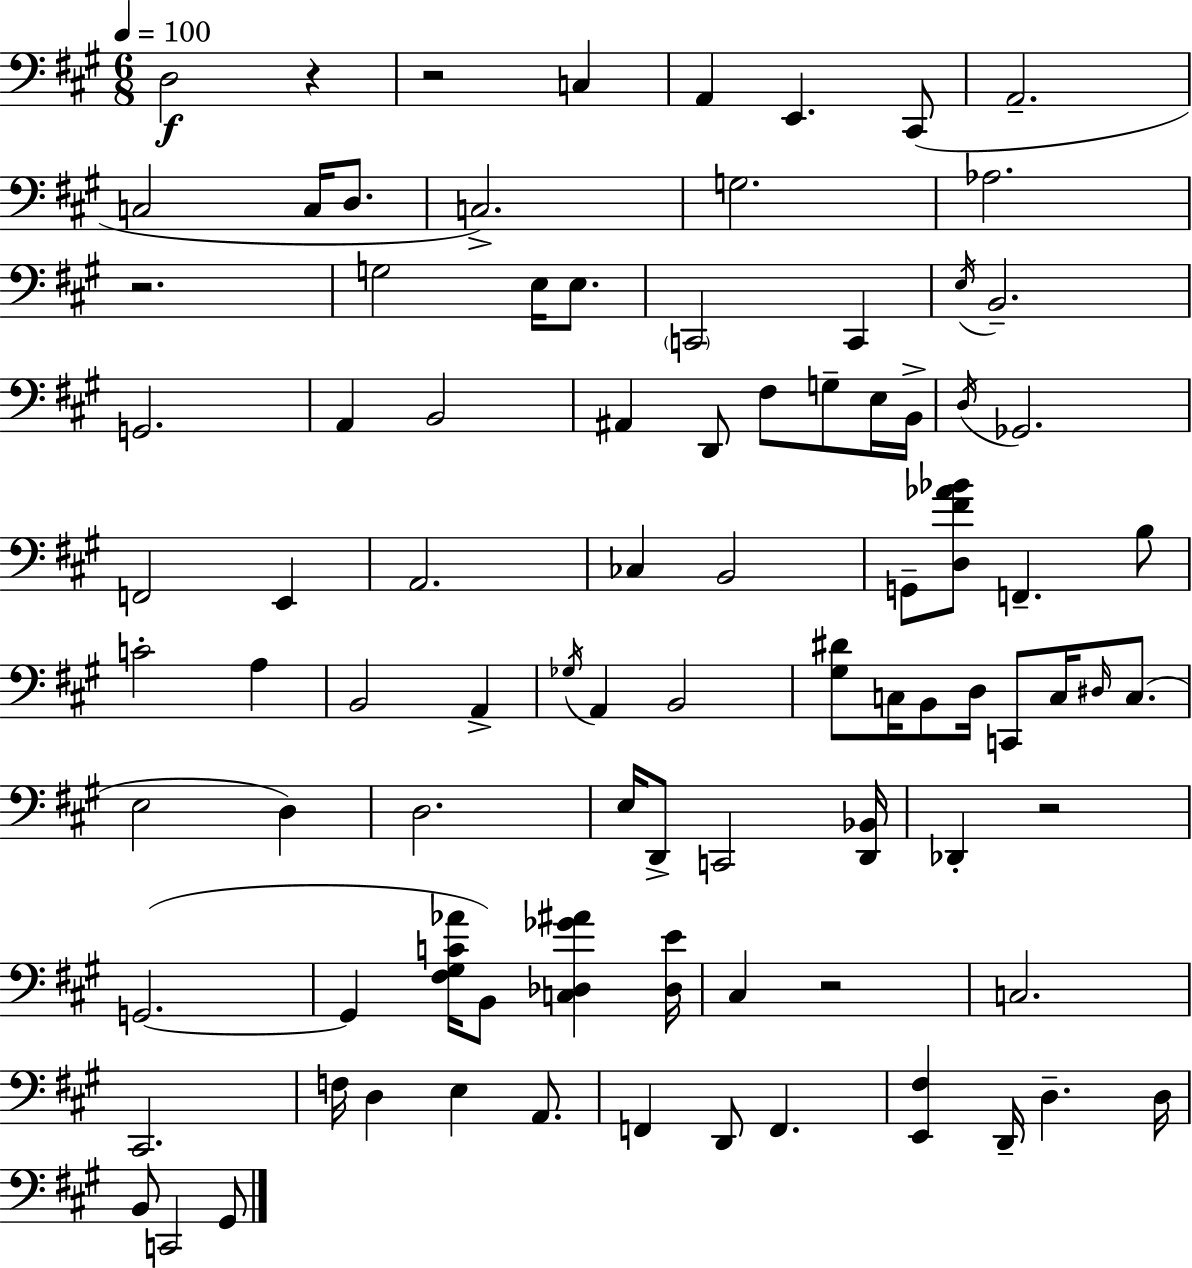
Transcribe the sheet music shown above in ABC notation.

X:1
T:
M:6/8
L:1/8
Q:1/4=100
K:A clef=bass
!f!D,4 z2 | z4 =C,2 | A,,2 E,,3 (C,, | !tenuto!A,,6 |
=C,4 =C,/2 D,3/2 | !accent!=C,6) | =G,6 | _A,6 |
z6 | =G,4 E,/2 E,3/2 | =C,,4 =C,,2 | {/E,/2} !tenuto!B,,6 |
=G,,6 | A,,2 B,,4 | ^A,,2 D,, F, !tenuto!=G, E,/2 !accent!B,,/2 | {/D,/2} _G,,6 |
=F,,4 E,,2 | A,,6 | _C,2 B,,4 | !tenuto!=G,, [D,F_A_B] !tenuto!=F,,3 =B, |
.=C4 A,2 | B,,4 !accent!A,,2 | {/_G,/2} A,,2 B,,4 | [G,^D] =C,/2 B,, =D,/2 =C,, =C,/2 {^D,/2} (=C,3/2 |
E,4 D,2) | D,6 | E,/2 !accent!D,, =C,,4 [D,,_B,,]/2 | ._D,,2 z4 |
(=G,,6- | =G,,2 [F,^G,=C_A]/2 B,,) [=C,_D,_G^A]2 [_D,E]/2 | C,2 z4 | =C,6 |
C,,6 | =F,/2 D,2 E,2 A,,3/2 | =F,,2 D,, =F,,3 | [E,,F,]2 !tenuto!D,,/2 !tenuto!D,3 D,/2 |
B,, =C,,4 G,, |]